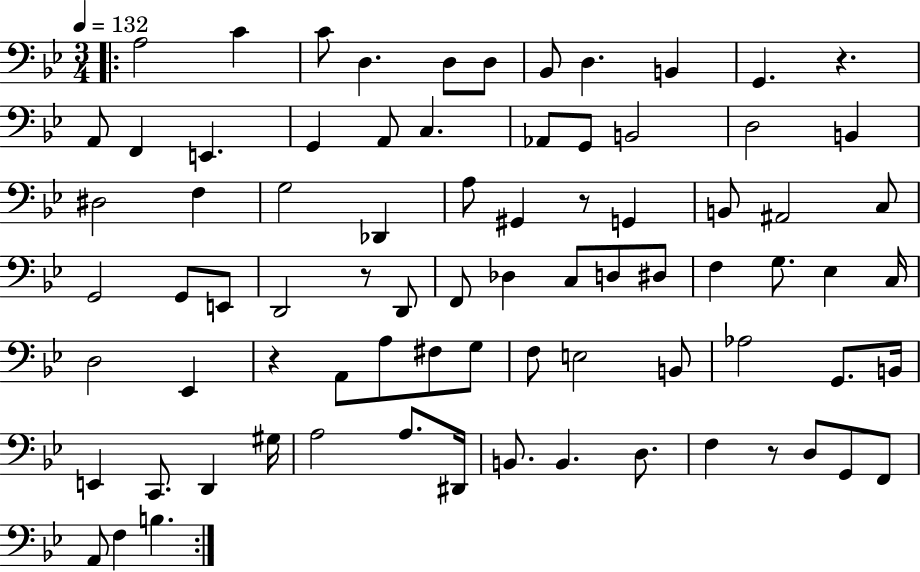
{
  \clef bass
  \numericTimeSignature
  \time 3/4
  \key bes \major
  \tempo 4 = 132
  \repeat volta 2 { \bar ".|:" a2 c'4 | c'8 d4. d8 d8 | bes,8 d4. b,4 | g,4. r4. | \break a,8 f,4 e,4. | g,4 a,8 c4. | aes,8 g,8 b,2 | d2 b,4 | \break dis2 f4 | g2 des,4 | a8 gis,4 r8 g,4 | b,8 ais,2 c8 | \break g,2 g,8 e,8 | d,2 r8 d,8 | f,8 des4 c8 d8 dis8 | f4 g8. ees4 c16 | \break d2 ees,4 | r4 a,8 a8 fis8 g8 | f8 e2 b,8 | aes2 g,8. b,16 | \break e,4 c,8. d,4 gis16 | a2 a8. dis,16 | b,8. b,4. d8. | f4 r8 d8 g,8 f,8 | \break a,8 f4 b4. | }
}